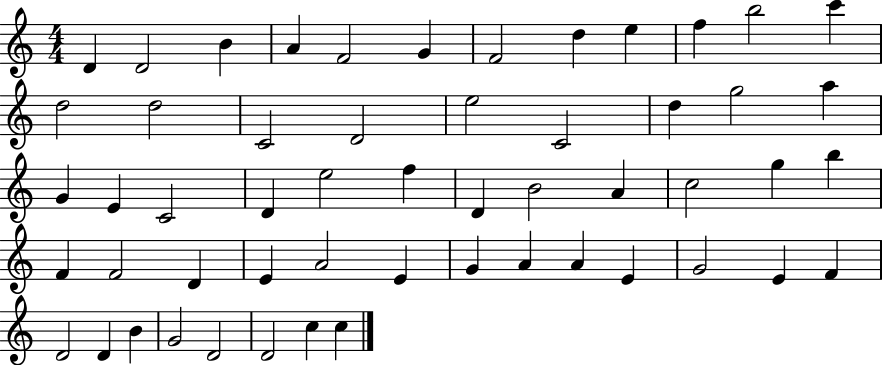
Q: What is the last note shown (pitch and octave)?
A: C5